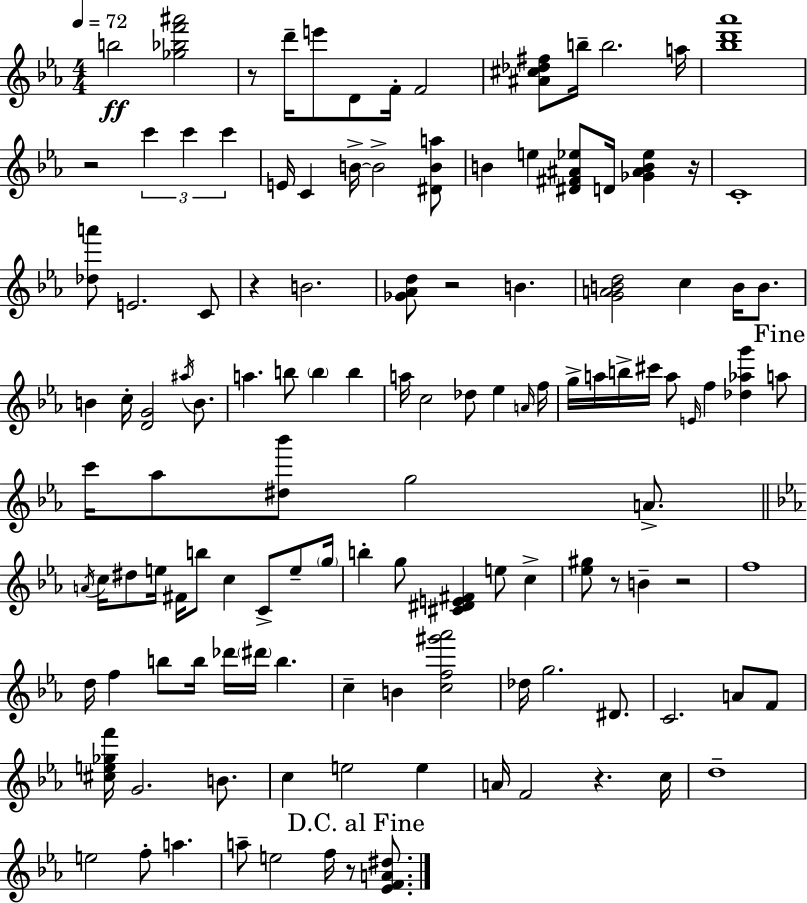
X:1
T:
M:4/4
L:1/8
Q:1/4=72
K:Cm
!ff!=b4 [_g_bf'^a']4 | z !tenuto!d'/2 =e' D .F/2 F4 | [^A^c_d^f] !tenuto!=b/2 =b6 =a/2 | [bd'a']8 |
z4 (3c'2 c'2 c'2 | =E/2 C2 !accent!=B/2- !accent!=B4 [^D=B=a] | =B2 =e2 [^D^F^A_e] =D/2 [_G^A=B_e]2 z/2 | .C8 |
[_d=a'] =E6 C | z2 =B6 | [_GAd] z4 =B3 | [G=A=Bd]4 c2 =B/2 =B3/2 |
=B2 .c/2 [DG]4 {/^a/2} =B3/2 | =a3 =b =b2 =b2 | =a/2 c4 _d e2 {=A/2} f/2 | !accent!g/2 =a/2 !accent!=b/2 ^c'/2 =a {=E/2} f2 [_d_ag']2 =a "^Fine"|
c'/2 a [^db'] g4 !accent!=A3/2 ||
K:Eb
{/=A/2} c/2 ^d =e/2 ^F/2 =b c2 !accent!C !tenuto!=e g/2 | .=b2 g [^C^D=E^F]2 =e !accent!=c2 | [e^g] z !tenuto!=B2 z4 | f8 |
d/2 f2 =b =b/2 _d'/2 ^d'/2 =b3 | !tenuto!c2 =B2 [cf^g'a']4 | _d/2 g6 ^D3/2 | C6 =A F |
[^c=e_gf']/2 =G6 =B3/2 | c2 =e4 =e2 | =A/2 F4 z3 c/2 | !tenuto!d8 |
=e4 .f =a3 | !tenuto!=a =e4 f/2 z [_EF=A^d]3/2 "^D.C. al Fine"|]